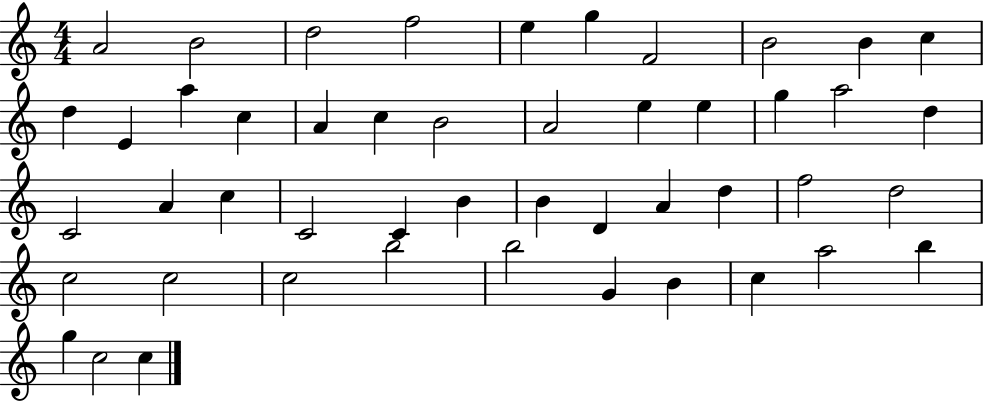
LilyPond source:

{
  \clef treble
  \numericTimeSignature
  \time 4/4
  \key c \major
  a'2 b'2 | d''2 f''2 | e''4 g''4 f'2 | b'2 b'4 c''4 | \break d''4 e'4 a''4 c''4 | a'4 c''4 b'2 | a'2 e''4 e''4 | g''4 a''2 d''4 | \break c'2 a'4 c''4 | c'2 c'4 b'4 | b'4 d'4 a'4 d''4 | f''2 d''2 | \break c''2 c''2 | c''2 b''2 | b''2 g'4 b'4 | c''4 a''2 b''4 | \break g''4 c''2 c''4 | \bar "|."
}